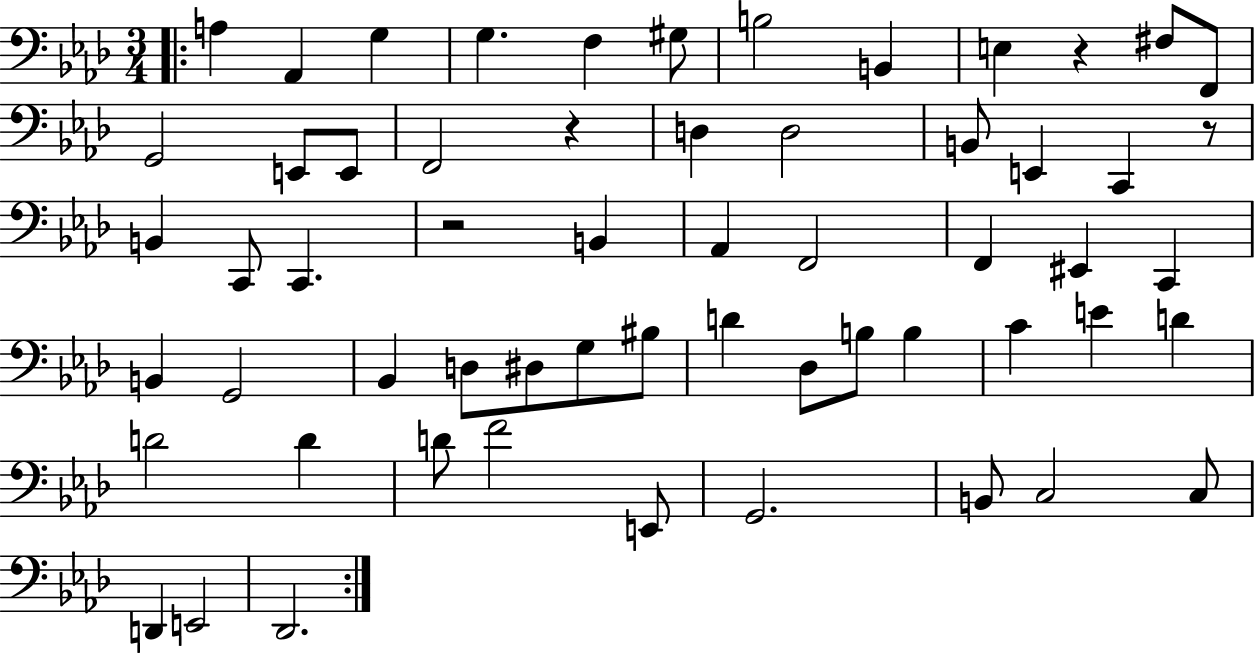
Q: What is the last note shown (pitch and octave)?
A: Db2